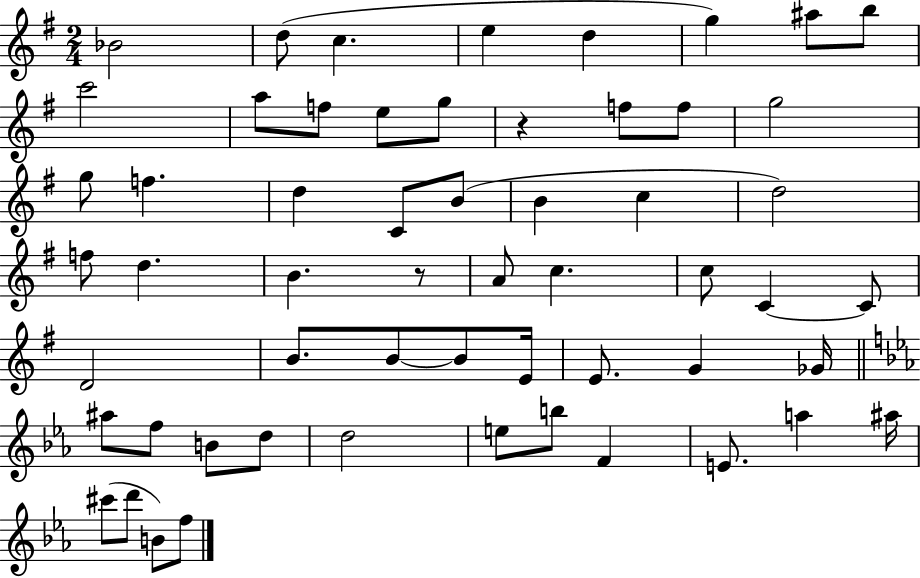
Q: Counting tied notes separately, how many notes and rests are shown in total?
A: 57